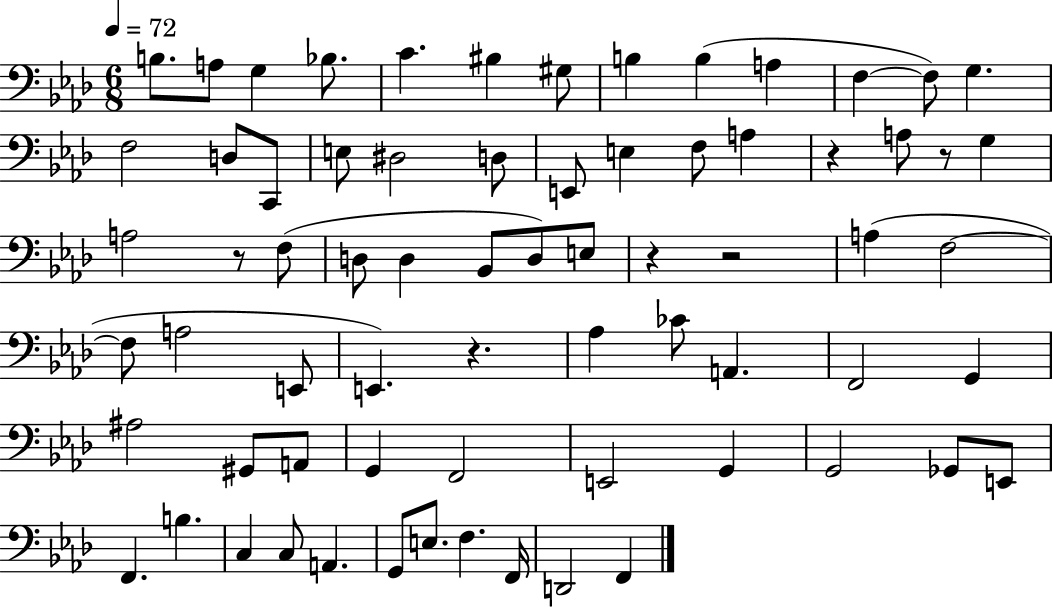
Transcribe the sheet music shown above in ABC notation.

X:1
T:
M:6/8
L:1/8
Q:1/4=72
K:Ab clef=bass
=B,3/2 =A, G,2 _B,3/2 | C3 ^B,2 ^G, | =B,2 (=B,2 =A,2 | F,2- F,) G,3 |
F,4 =D, C,, | =E, ^D,4 =D, | =E,, =E,2 F, =A,2 | z2 =A, z G,2 |
=A,4 z (F, | =D, =D,2 B,, =D,) =E, | z2 z4 | (=A,2 F,4- |
F, =A,4 =E,, | =E,,3) z3 | A,2 _C =A,,3 | F,,4 G,,2 |
^A,4 ^G,, =A,, | G,,2 F,,4 | =E,,4 G,,2 | G,,4 _G,, =E,, |
F,,3 =B,3 | C,2 C, =A,,3 | G,, =E,3/2 F,3 F,,/2 | =D,,4 F,,2 |]